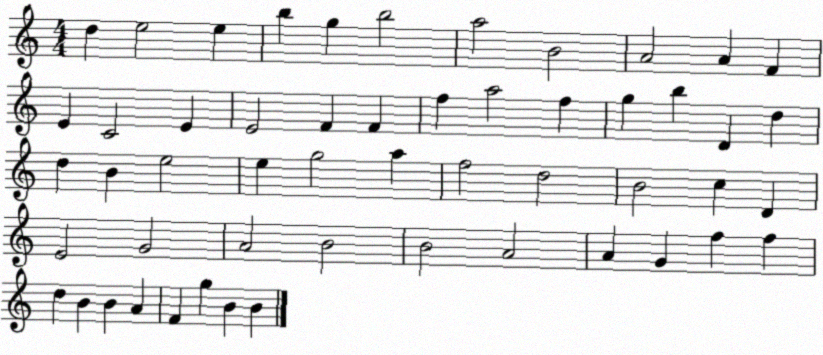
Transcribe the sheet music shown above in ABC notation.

X:1
T:
M:4/4
L:1/8
K:C
d2 e4 e2 | b2 g2 b4 | a4 B4 | A4 A2 F2 |
E2 C4 E2 | E4 F2 F2 | f2 a4 f2 | g2 b2 D2 d2 |
d2 B2 e4 | e2 g4 a2 | f4 d4 | B4 c2 D2 |
E4 G4 | A4 B4 | B4 A4 | A2 G2 f2 f2 |
d2 B2 B2 A2 | F2 g2 B2 B2 |]